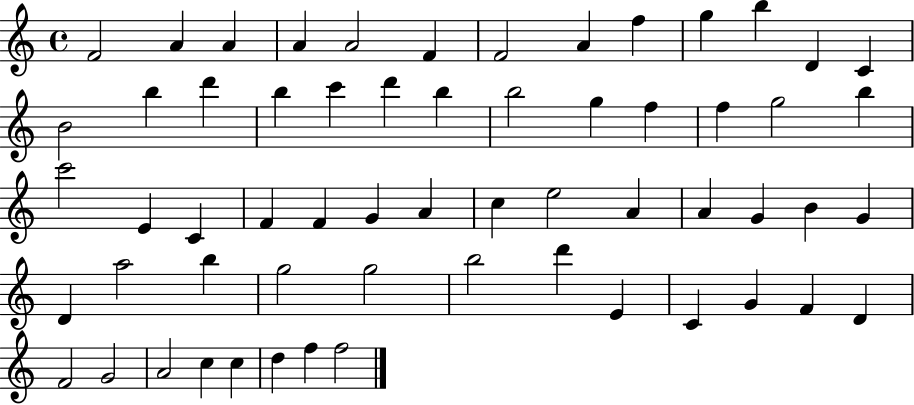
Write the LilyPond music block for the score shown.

{
  \clef treble
  \time 4/4
  \defaultTimeSignature
  \key c \major
  f'2 a'4 a'4 | a'4 a'2 f'4 | f'2 a'4 f''4 | g''4 b''4 d'4 c'4 | \break b'2 b''4 d'''4 | b''4 c'''4 d'''4 b''4 | b''2 g''4 f''4 | f''4 g''2 b''4 | \break c'''2 e'4 c'4 | f'4 f'4 g'4 a'4 | c''4 e''2 a'4 | a'4 g'4 b'4 g'4 | \break d'4 a''2 b''4 | g''2 g''2 | b''2 d'''4 e'4 | c'4 g'4 f'4 d'4 | \break f'2 g'2 | a'2 c''4 c''4 | d''4 f''4 f''2 | \bar "|."
}